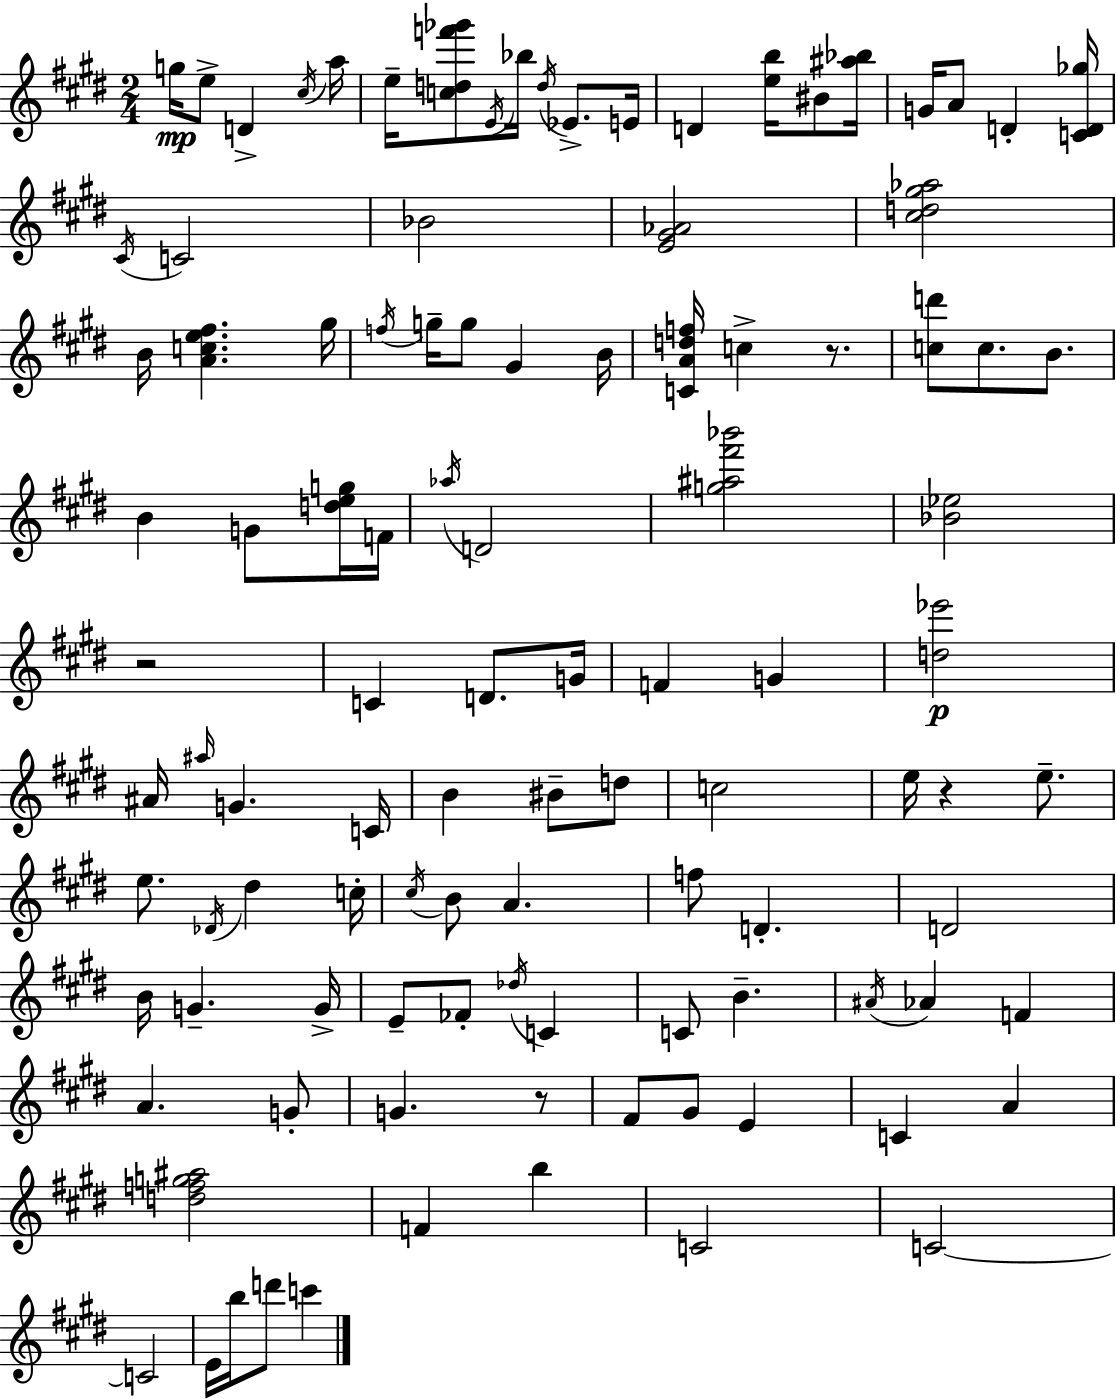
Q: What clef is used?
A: treble